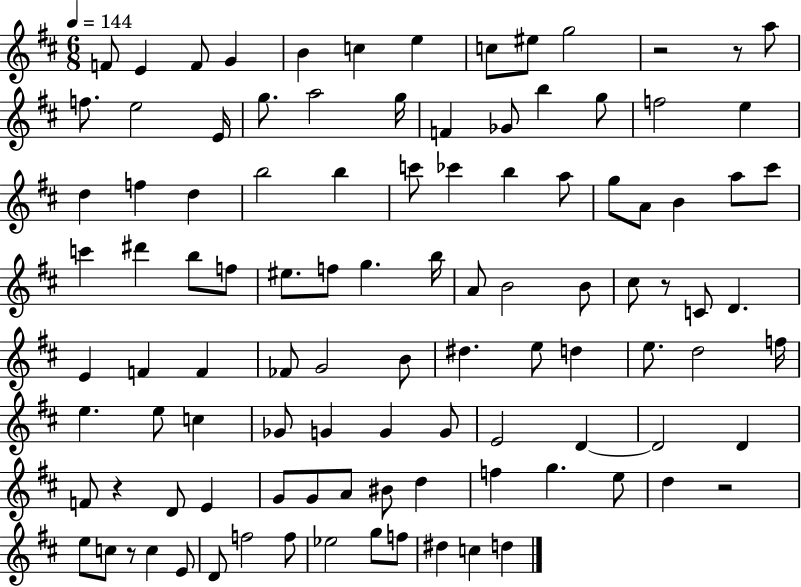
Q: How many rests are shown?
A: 6